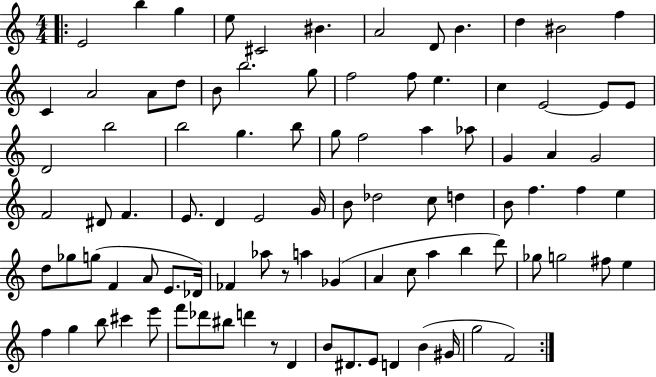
X:1
T:
M:4/4
L:1/8
K:C
|: E4 b2 g2 | e ^C4 ^B3 | A4 D B3 | d2 ^B4 f2 |
C2 A4 A d | B b6 g | f4 f e3 | c2 E4- E E |
D4 b4 | b4 g3 b | g f4 a2 _a | G2 A2 G4 |
F4 ^D F3 | E3/2 D2 E4 G/2 | B _d4 c =d2 | B f3 f2 e2 |
d _g (=g F2 A E3/2 _D/2) | _F2 _a z =a2 (_G2 | A2 c a2 b2 d') | _g =g4 ^f e2 |
f2 g2 b ^c'2 e' | f' _d' ^b =d'2 z =D2 | B ^D3/2 E =D2 (B2 ^G/2 | g4 F4) :|